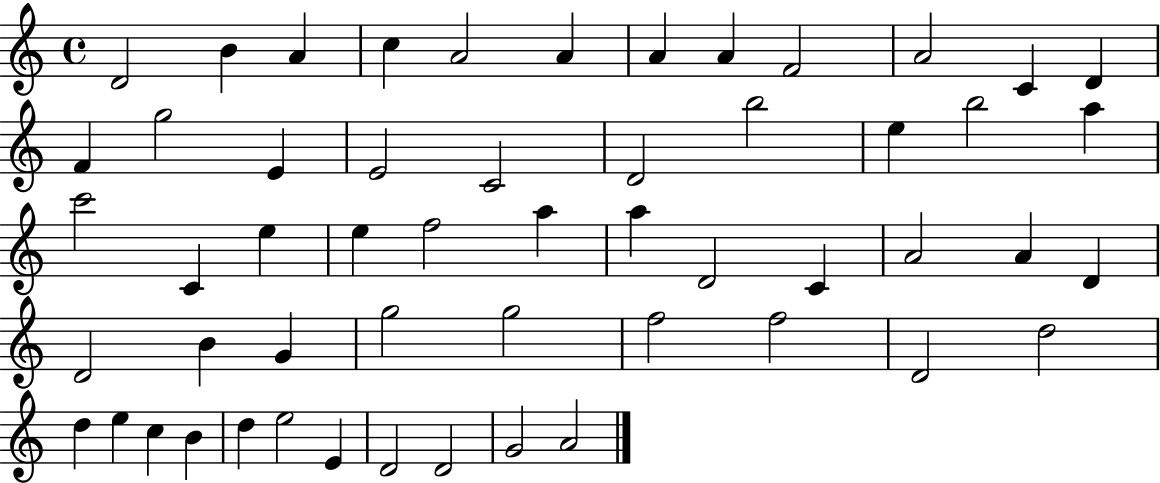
X:1
T:
M:C
L:1/8
K:C
D4 B2 A2 | c2 A4 A2 | A2 A2 F4 | A4 C2 D2 |
F2 g4 E2 | E4 C4 | D4 b4 | e2 b4 a2 |
c'4 C2 e2 | e2 f4 a2 | a2 D4 C2 | A4 A2 D2 |
D4 B2 G2 | g4 g4 | f4 f4 | D4 d4 |
d2 e2 c2 B2 | d2 e4 E2 | D4 D4 | G4 A4 |]